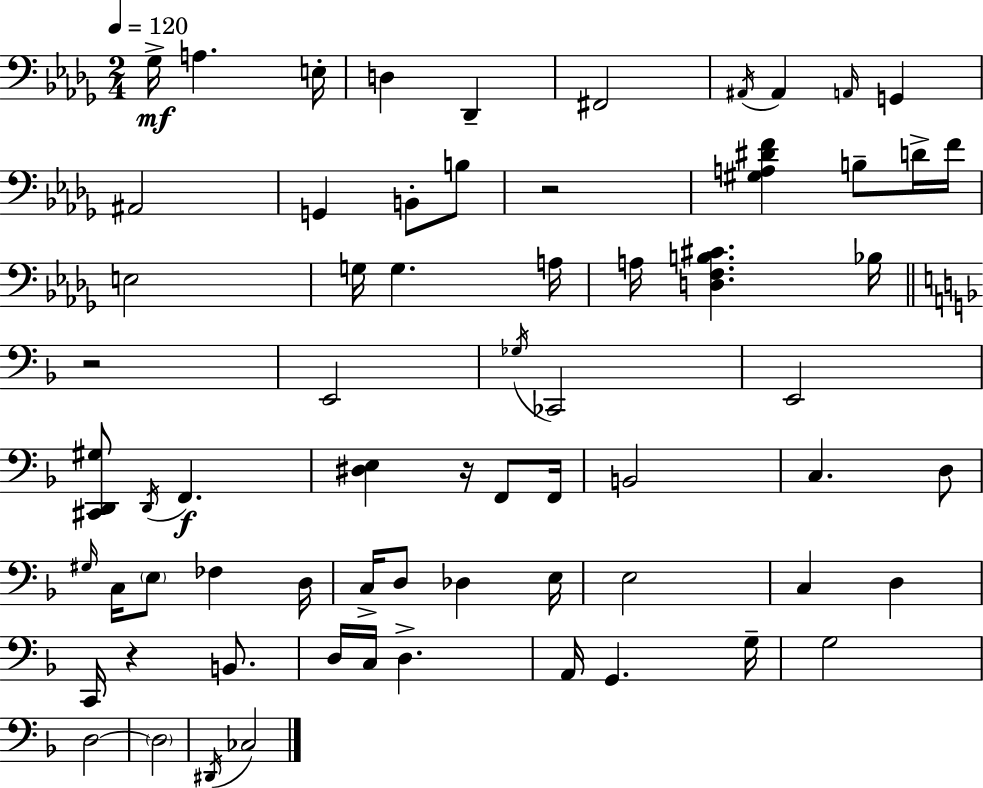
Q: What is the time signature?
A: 2/4